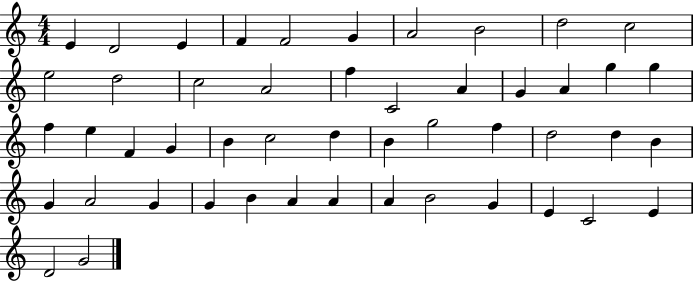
X:1
T:
M:4/4
L:1/8
K:C
E2 D4 E2 | F2 F4 G2 | A4 B4 | d4 c4 |
e4 d4 | c4 A4 | f2 C4 A2 | G2 A2 g2 g2 |
f2 e2 F2 G2 | B2 c4 d2 | B2 g4 f2 | d4 d2 B2 |
G2 A4 G2 | G2 B2 A2 A2 | A2 B4 G2 | E2 C4 E2 |
D4 G4 |]